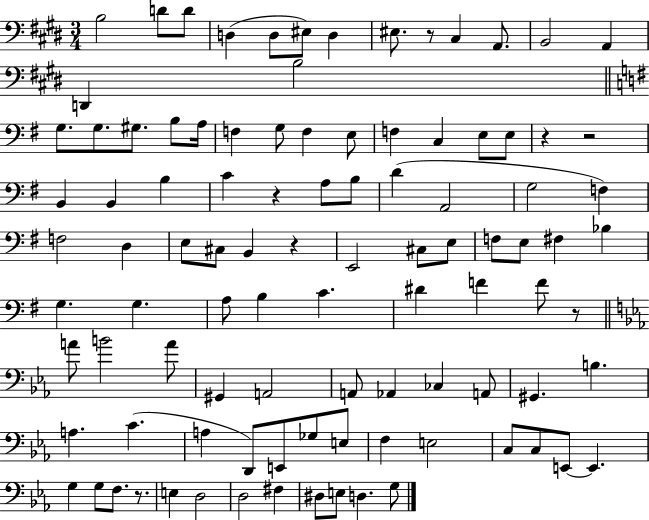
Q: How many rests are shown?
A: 7